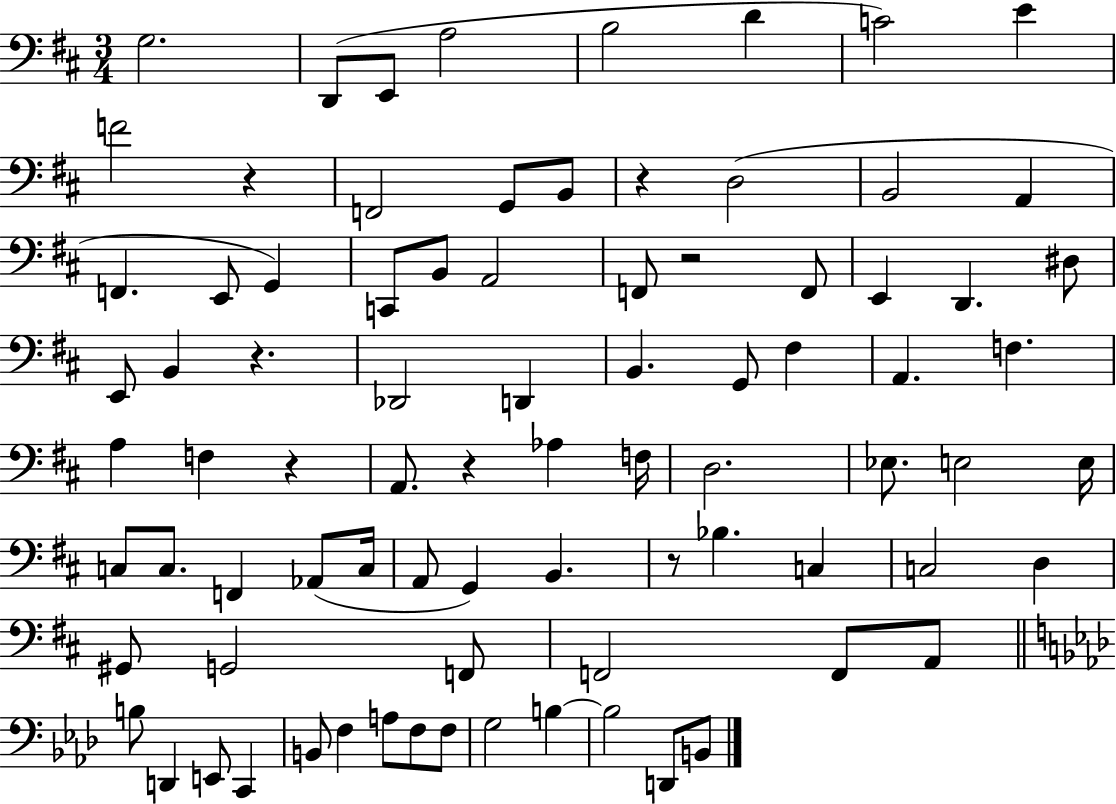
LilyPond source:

{
  \clef bass
  \numericTimeSignature
  \time 3/4
  \key d \major
  g2. | d,8( e,8 a2 | b2 d'4 | c'2) e'4 | \break f'2 r4 | f,2 g,8 b,8 | r4 d2( | b,2 a,4 | \break f,4. e,8 g,4) | c,8 b,8 a,2 | f,8 r2 f,8 | e,4 d,4. dis8 | \break e,8 b,4 r4. | des,2 d,4 | b,4. g,8 fis4 | a,4. f4. | \break a4 f4 r4 | a,8. r4 aes4 f16 | d2. | ees8. e2 e16 | \break c8 c8. f,4 aes,8( c16 | a,8 g,4) b,4. | r8 bes4. c4 | c2 d4 | \break gis,8 g,2 f,8 | f,2 f,8 a,8 | \bar "||" \break \key aes \major b8 d,4 e,8 c,4 | b,8 f4 a8 f8 f8 | g2 b4~ | b2 d,8 b,8 | \break \bar "|."
}